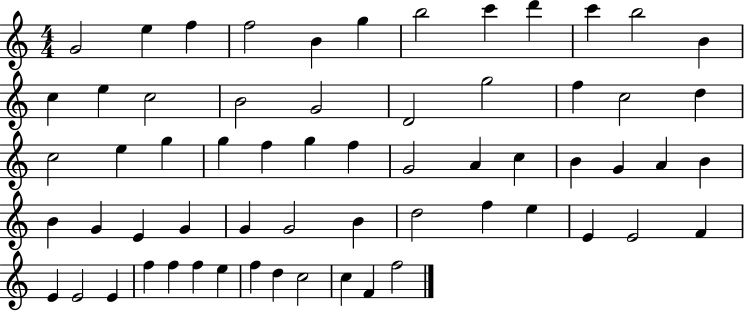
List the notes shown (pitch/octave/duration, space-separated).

G4/h E5/q F5/q F5/h B4/q G5/q B5/h C6/q D6/q C6/q B5/h B4/q C5/q E5/q C5/h B4/h G4/h D4/h G5/h F5/q C5/h D5/q C5/h E5/q G5/q G5/q F5/q G5/q F5/q G4/h A4/q C5/q B4/q G4/q A4/q B4/q B4/q G4/q E4/q G4/q G4/q G4/h B4/q D5/h F5/q E5/q E4/q E4/h F4/q E4/q E4/h E4/q F5/q F5/q F5/q E5/q F5/q D5/q C5/h C5/q F4/q F5/h